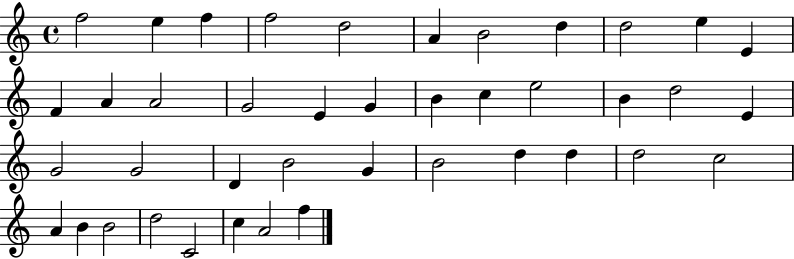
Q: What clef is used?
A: treble